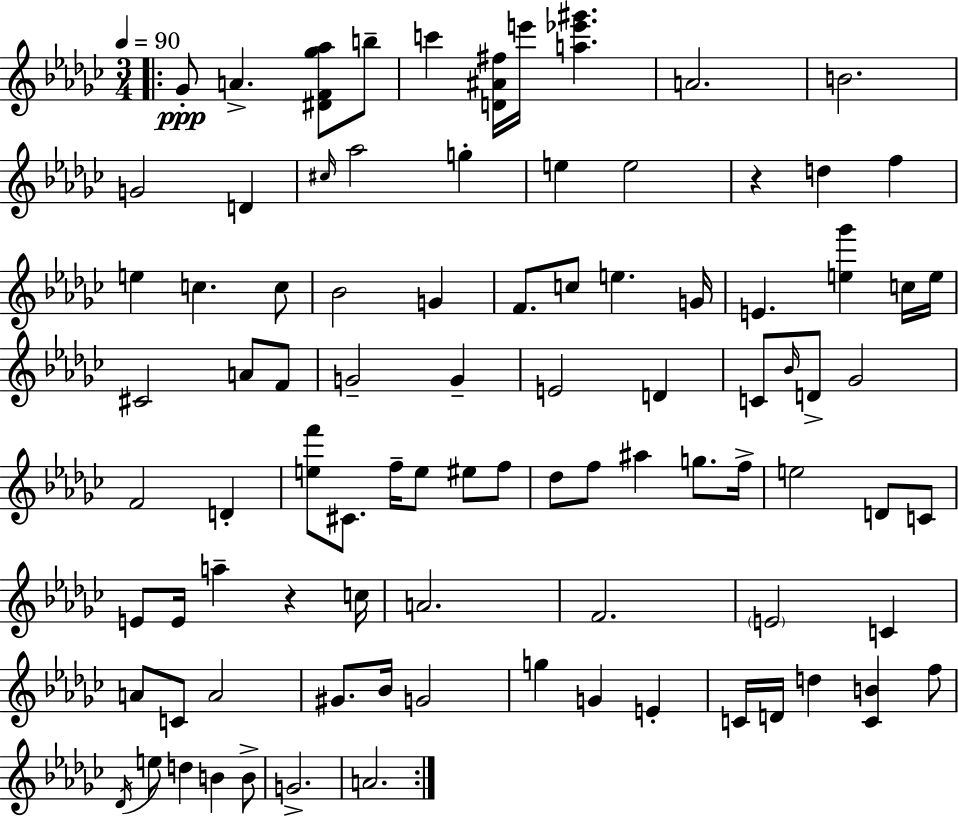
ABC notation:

X:1
T:
M:3/4
L:1/8
Q:1/4=90
K:Ebm
|: !ppp!.G !accent!=A3 [^DFg_a] !tenuto!=b | =c'2 [=D^A^f]/2 =e'/2 [=a_e'^g']3 | =A6 | =B6 |
=G4 =D2 | {^c/2} a4 .=g2 | =e2 =e4 | z2 =d2 f2 |
=e2 =c3 =c | B4 =G2 | F3/2 =c =e3 =G/2 | =E3 [=eg']2 =c/2 =e/2 |
^C4 =A F | !tenuto!=G4 !tenuto!=G2 | =E4 =D2 | =C {B/2} !accent!=D G4 |
F4 .=D2 | [=ef'] ^C3/2 !tenuto!f/2 =e ^e f | d f ^a2 =g3/2 !accent!f/2 | =e4 =D =C |
=E =E/2 !tenuto!=a2 z2 =c/2 | =A6 | F6 | =E4 =C2 |
=A =C =A4 | ^G3/2 B/2 =G4 | =g2 =G2 .=E2 | =C/2 =D/2 =d2 [=C=B]2 f |
{/D/2} =e =d2 =B2 !accent!=B | !accent!=G6 | =A6 :|